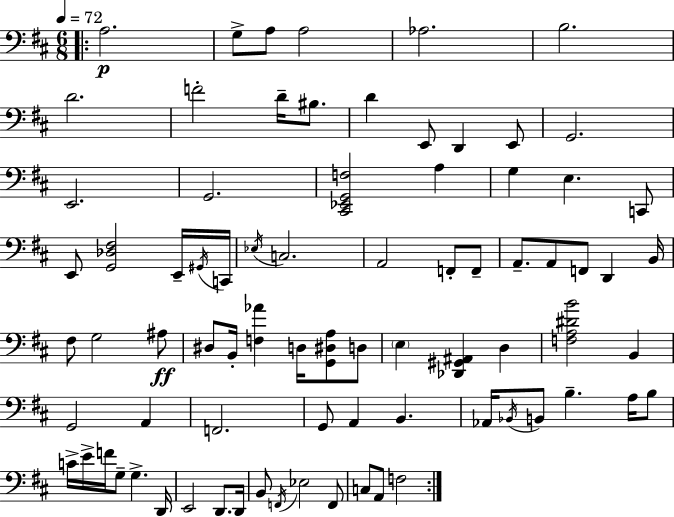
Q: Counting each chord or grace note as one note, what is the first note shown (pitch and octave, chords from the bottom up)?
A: A3